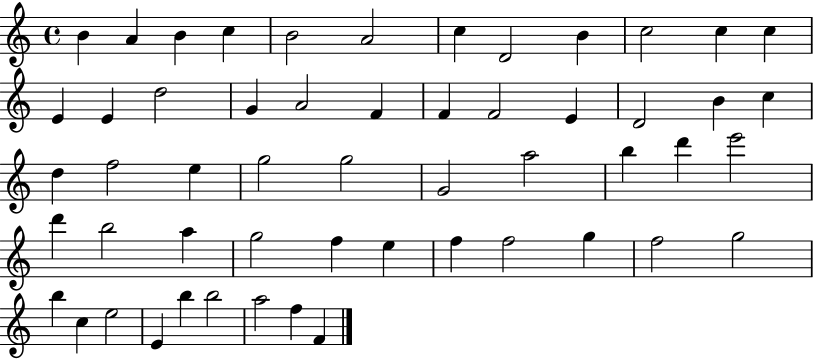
B4/q A4/q B4/q C5/q B4/h A4/h C5/q D4/h B4/q C5/h C5/q C5/q E4/q E4/q D5/h G4/q A4/h F4/q F4/q F4/h E4/q D4/h B4/q C5/q D5/q F5/h E5/q G5/h G5/h G4/h A5/h B5/q D6/q E6/h D6/q B5/h A5/q G5/h F5/q E5/q F5/q F5/h G5/q F5/h G5/h B5/q C5/q E5/h E4/q B5/q B5/h A5/h F5/q F4/q